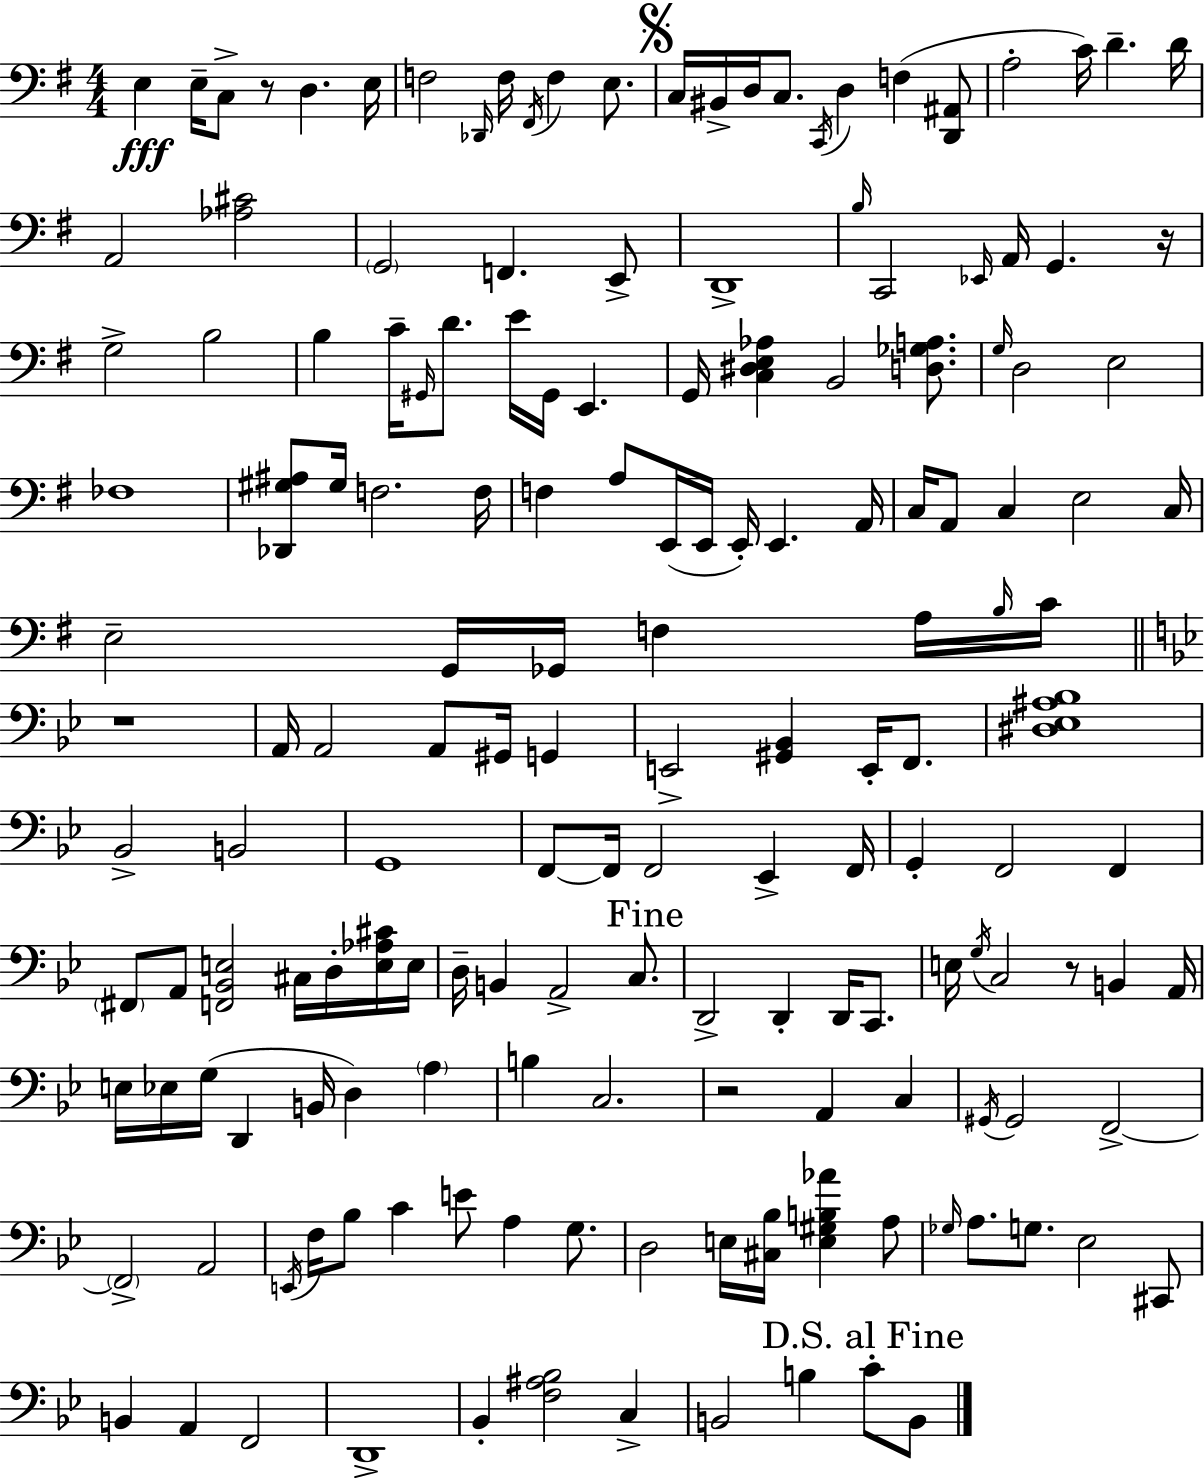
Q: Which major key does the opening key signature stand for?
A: G major